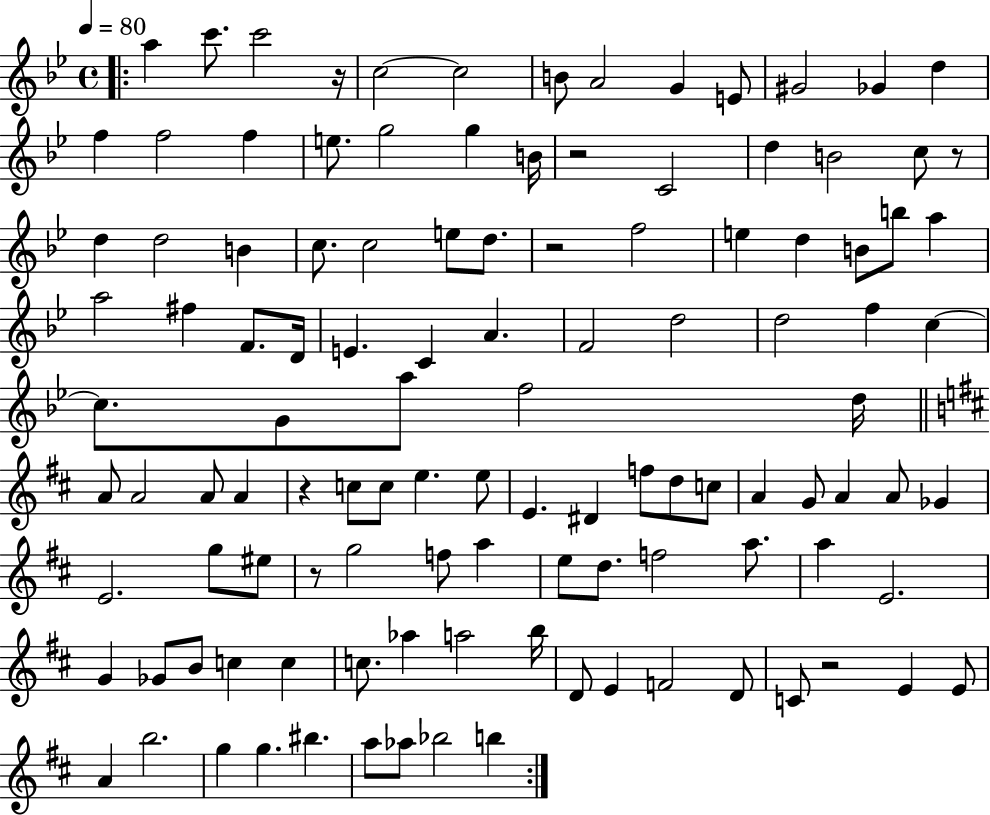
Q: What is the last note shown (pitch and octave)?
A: B5